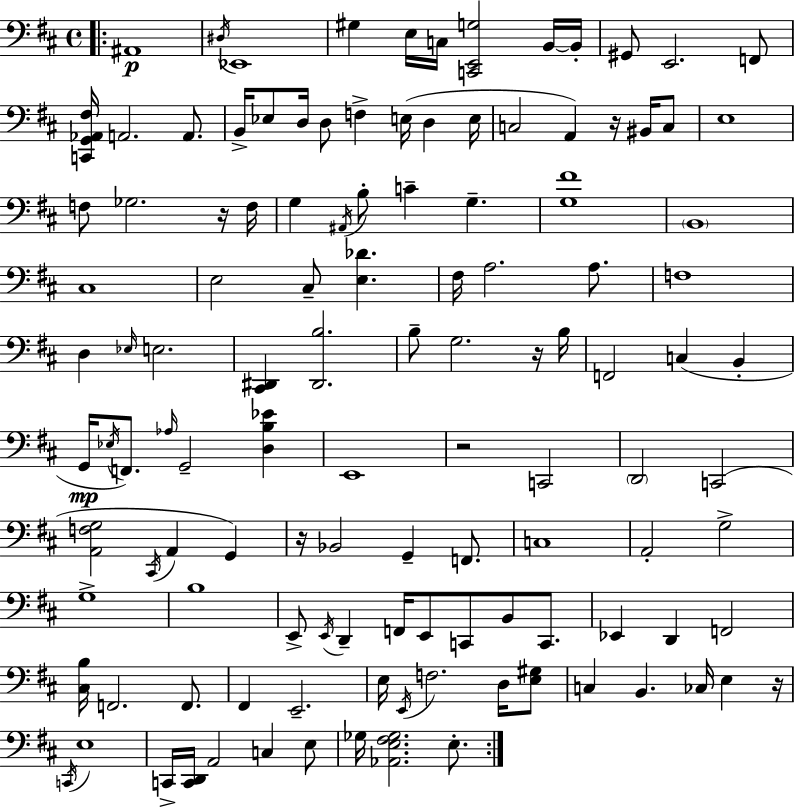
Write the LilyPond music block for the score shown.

{
  \clef bass
  \time 4/4
  \defaultTimeSignature
  \key d \major
  \repeat volta 2 { \bar ".|:" ais,1\p | \acciaccatura { dis16 } ees,1 | gis4 e16 c16 <c, e, g>2 b,16~ b,16-. | gis,8 e,2. f,8 | \break <c, g, aes, fis>16 a,2. a,8. | b,16-> ees8 d16 d8 f4-> e16( d4 e16 | c2 a,4) r16 bis,16 c8 | e1 | \break f8 ges2. r16 f16 | g4 \acciaccatura { ais,16 } b8-. c'4-- g4.-- | <g fis'>1 | \parenthesize b,1 | \break cis1 | e2 cis8-- <e des'>4. | fis16 a2. a8. | f1 | \break d4 \grace { ees16 } e2. | <cis, dis,>4 <dis, b>2. | b8-- g2. r16 b16 | f,2 c4( b,4-. | \break g,16\mp \acciaccatura { ees16 }) f,8. \grace { aes16 } g,2-- <d b ees'>4 | e,1 | r2 c,2 | \parenthesize d,2 c,2( | \break <a, f g>2 \acciaccatura { cis,16 } a,4 g,4) | r16 bes,2 g,4-- f,8. | c1 | a,2-. g2-> | \break g1-> | b1 | e,8-> \acciaccatura { e,16 } d,4-- f,16 e,8 c,8 b,8 c,8. | ees,4 d,4 f,2 | \break <cis b>16 f,2. f,8. | fis,4 e,2.-- | e16 \acciaccatura { e,16 } f2. d16 <e gis>8 | c4 b,4. ces16 e4 r16 | \break \acciaccatura { c,16 } e1 | c,16-> <c, d,>16 a,2 c4 e8 | ges16 <aes, e fis ges>2. e8.-. | }
}